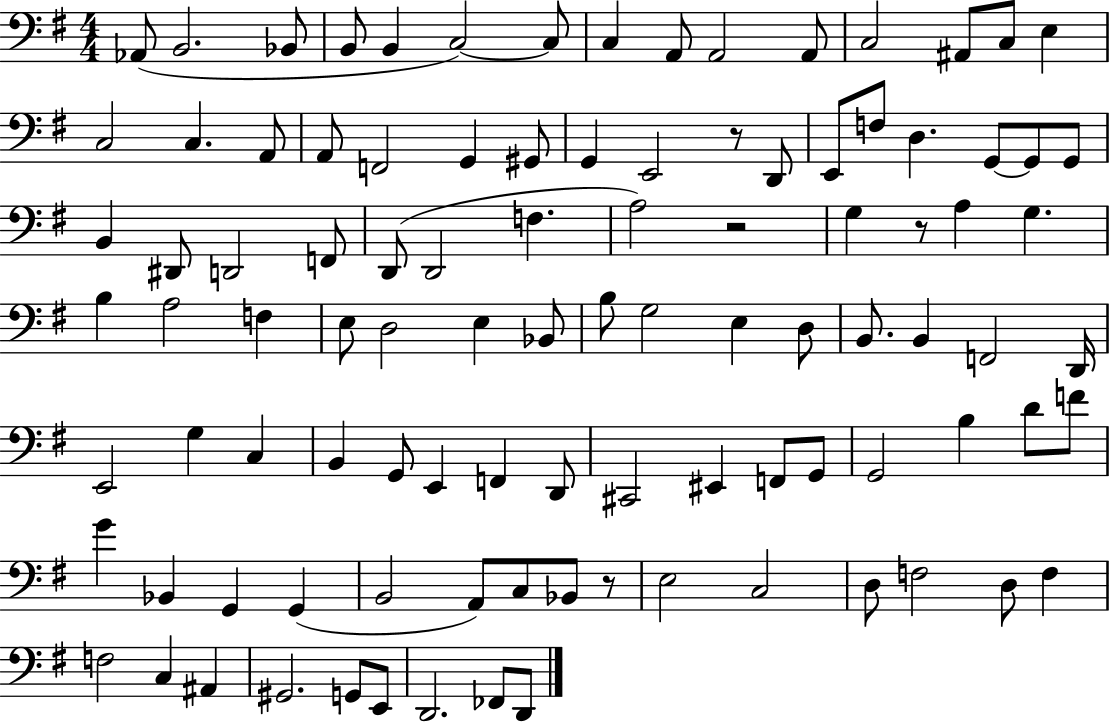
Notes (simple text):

Ab2/e B2/h. Bb2/e B2/e B2/q C3/h C3/e C3/q A2/e A2/h A2/e C3/h A#2/e C3/e E3/q C3/h C3/q. A2/e A2/e F2/h G2/q G#2/e G2/q E2/h R/e D2/e E2/e F3/e D3/q. G2/e G2/e G2/e B2/q D#2/e D2/h F2/e D2/e D2/h F3/q. A3/h R/h G3/q R/e A3/q G3/q. B3/q A3/h F3/q E3/e D3/h E3/q Bb2/e B3/e G3/h E3/q D3/e B2/e. B2/q F2/h D2/s E2/h G3/q C3/q B2/q G2/e E2/q F2/q D2/e C#2/h E#2/q F2/e G2/e G2/h B3/q D4/e F4/e G4/q Bb2/q G2/q G2/q B2/h A2/e C3/e Bb2/e R/e E3/h C3/h D3/e F3/h D3/e F3/q F3/h C3/q A#2/q G#2/h. G2/e E2/e D2/h. Fb2/e D2/e